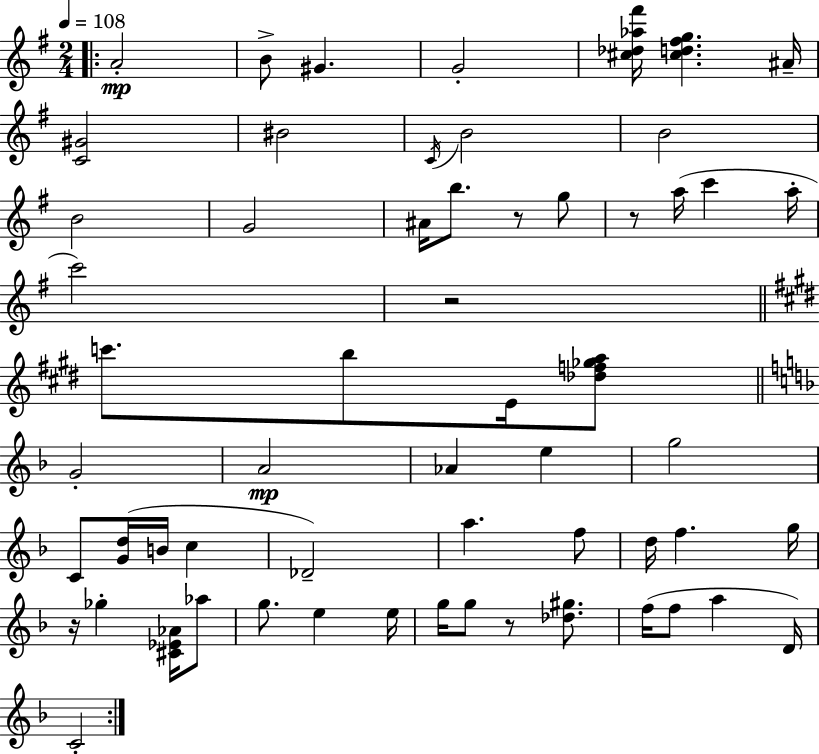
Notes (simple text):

A4/h B4/e G#4/q. G4/h [C#5,Db5,Ab5,F#6]/s [C#5,D5,F#5,G5]/q. A#4/s [C4,G#4]/h B#4/h {C4/s} B4/h B4/h B4/h G4/h A#4/s B5/e. R/e G5/e R/e A5/s C6/q A5/s C6/h R/h C6/e. B5/e E4/s [Db5,F5,Gb5,A5]/e G4/h A4/h Ab4/q E5/q G5/h C4/e [G4,D5]/s B4/s C5/q Db4/h A5/q. F5/e D5/s F5/q. G5/s R/s Gb5/q [C#4,Eb4,Ab4]/s Ab5/e G5/e. E5/q E5/s G5/s G5/e R/e [Db5,G#5]/e. F5/s F5/e A5/q D4/s C4/h